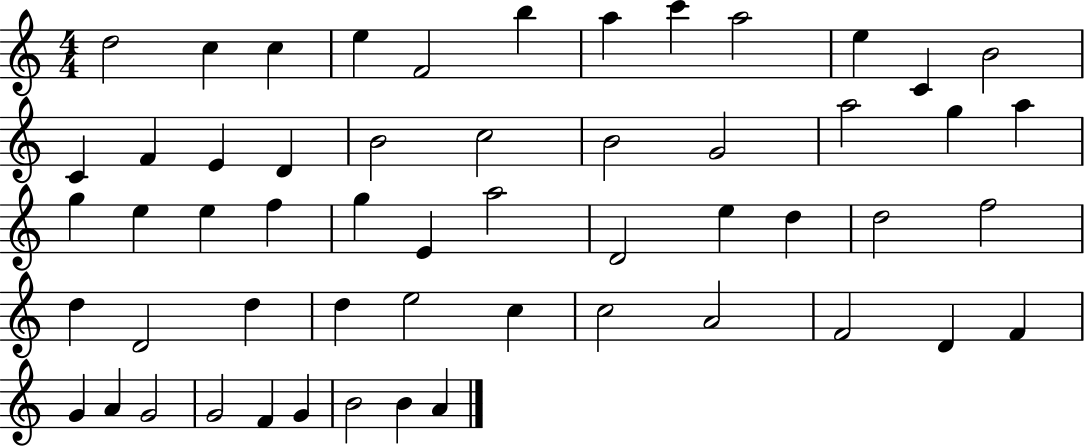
{
  \clef treble
  \numericTimeSignature
  \time 4/4
  \key c \major
  d''2 c''4 c''4 | e''4 f'2 b''4 | a''4 c'''4 a''2 | e''4 c'4 b'2 | \break c'4 f'4 e'4 d'4 | b'2 c''2 | b'2 g'2 | a''2 g''4 a''4 | \break g''4 e''4 e''4 f''4 | g''4 e'4 a''2 | d'2 e''4 d''4 | d''2 f''2 | \break d''4 d'2 d''4 | d''4 e''2 c''4 | c''2 a'2 | f'2 d'4 f'4 | \break g'4 a'4 g'2 | g'2 f'4 g'4 | b'2 b'4 a'4 | \bar "|."
}